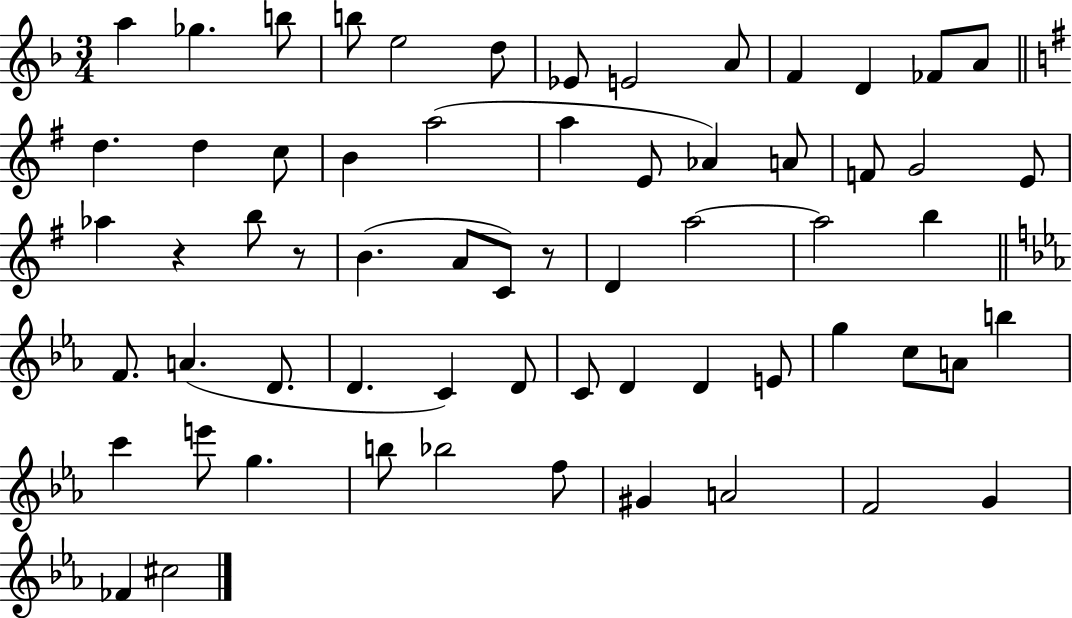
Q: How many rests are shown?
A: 3